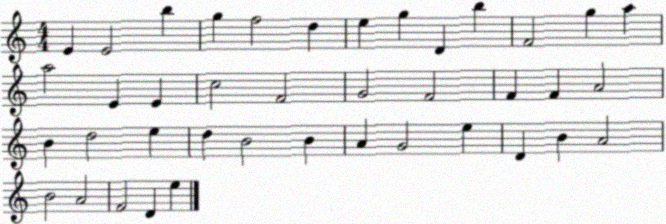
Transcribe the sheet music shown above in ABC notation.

X:1
T:
M:4/4
L:1/8
K:C
E2 E4 b2 | g2 f4 d2 | e2 g2 D2 b2 | F4 g2 a2 |
a4 E2 E2 | c4 F4 | G4 F4 | F2 F2 A4 |
B2 d4 e2 | d2 B4 B2 | A2 G4 e2 | D2 B2 A4 |
B4 A4 | F4 D2 e2 |]